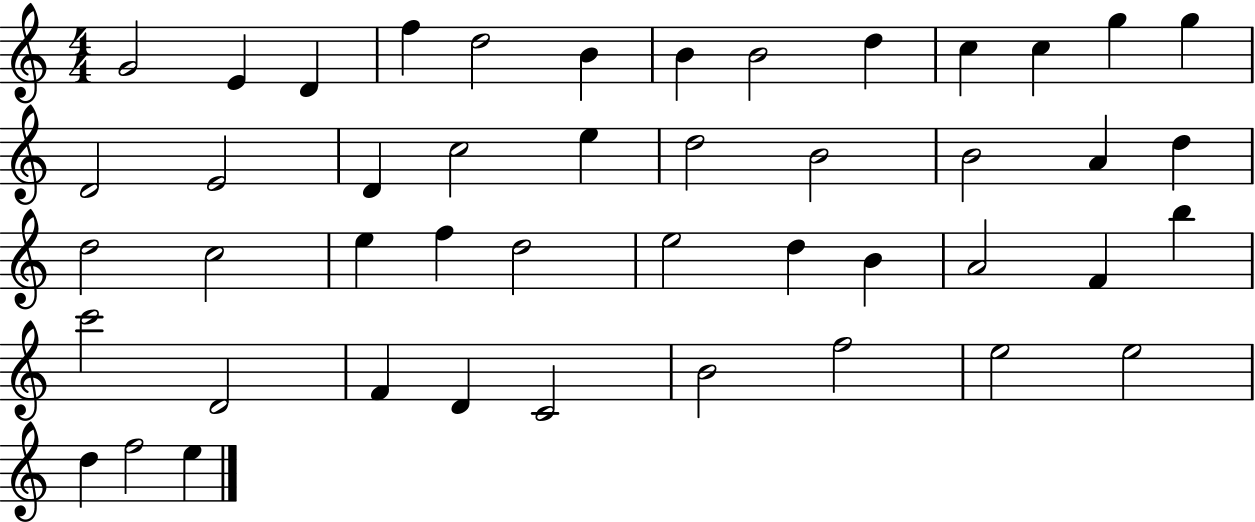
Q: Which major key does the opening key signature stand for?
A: C major